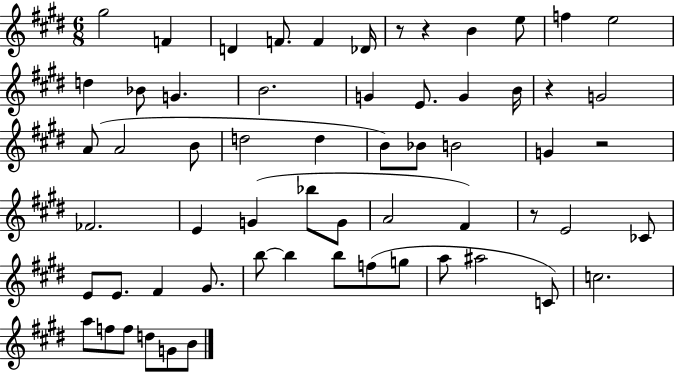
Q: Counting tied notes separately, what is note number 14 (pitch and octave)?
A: B4